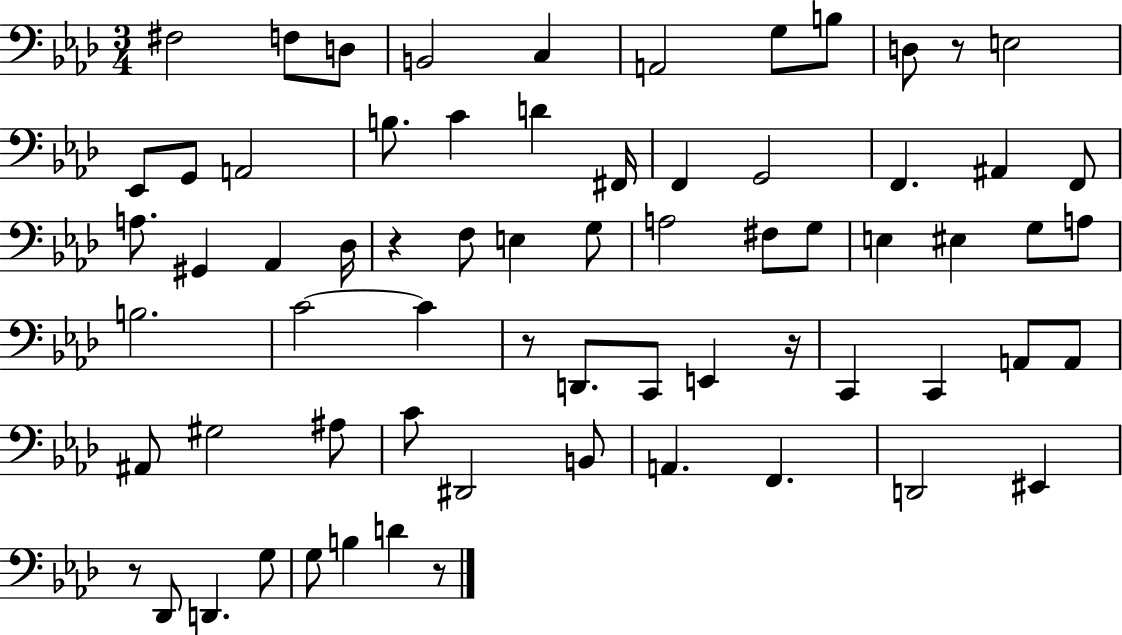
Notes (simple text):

F#3/h F3/e D3/e B2/h C3/q A2/h G3/e B3/e D3/e R/e E3/h Eb2/e G2/e A2/h B3/e. C4/q D4/q F#2/s F2/q G2/h F2/q. A#2/q F2/e A3/e. G#2/q Ab2/q Db3/s R/q F3/e E3/q G3/e A3/h F#3/e G3/e E3/q E#3/q G3/e A3/e B3/h. C4/h C4/q R/e D2/e. C2/e E2/q R/s C2/q C2/q A2/e A2/e A#2/e G#3/h A#3/e C4/e D#2/h B2/e A2/q. F2/q. D2/h E#2/q R/e Db2/e D2/q. G3/e G3/e B3/q D4/q R/e